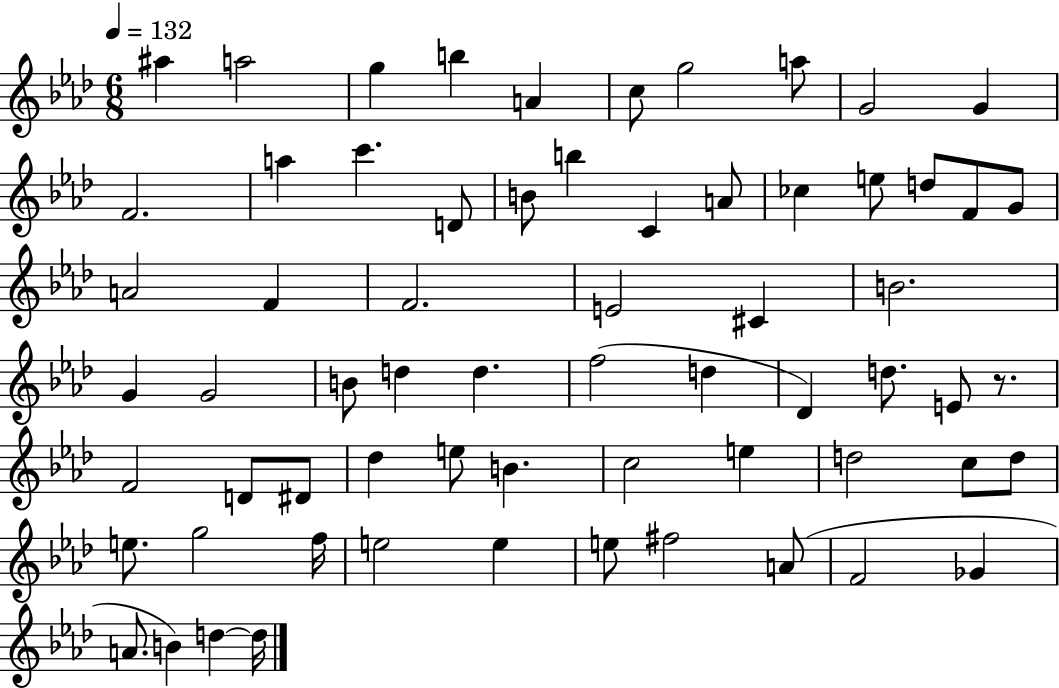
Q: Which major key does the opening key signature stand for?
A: Ab major